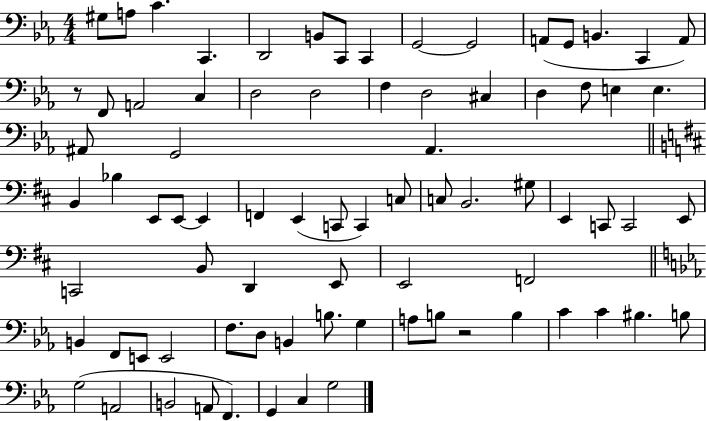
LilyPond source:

{
  \clef bass
  \numericTimeSignature
  \time 4/4
  \key ees \major
  gis8 a8 c'4. c,4. | d,2 b,8 c,8 c,4 | g,2~ g,2 | a,8( g,8 b,4. c,4 a,8) | \break r8 f,8 a,2 c4 | d2 d2 | f4 d2 cis4 | d4 f8 e4 e4. | \break ais,8 g,2 ais,4. | \bar "||" \break \key b \minor b,4 bes4 e,8 e,8~ e,4 | f,4 e,4( c,8 c,4) c8 | c8 b,2. gis8 | e,4 c,8 c,2 e,8 | \break c,2 b,8 d,4 e,8 | e,2 f,2 | \bar "||" \break \key ees \major b,4 f,8 e,8 e,2 | f8. d8 b,4 b8. g4 | a8 b8 r2 b4 | c'4 c'4 bis4. b8 | \break g2( a,2 | b,2 a,8 f,4.) | g,4 c4 g2 | \bar "|."
}